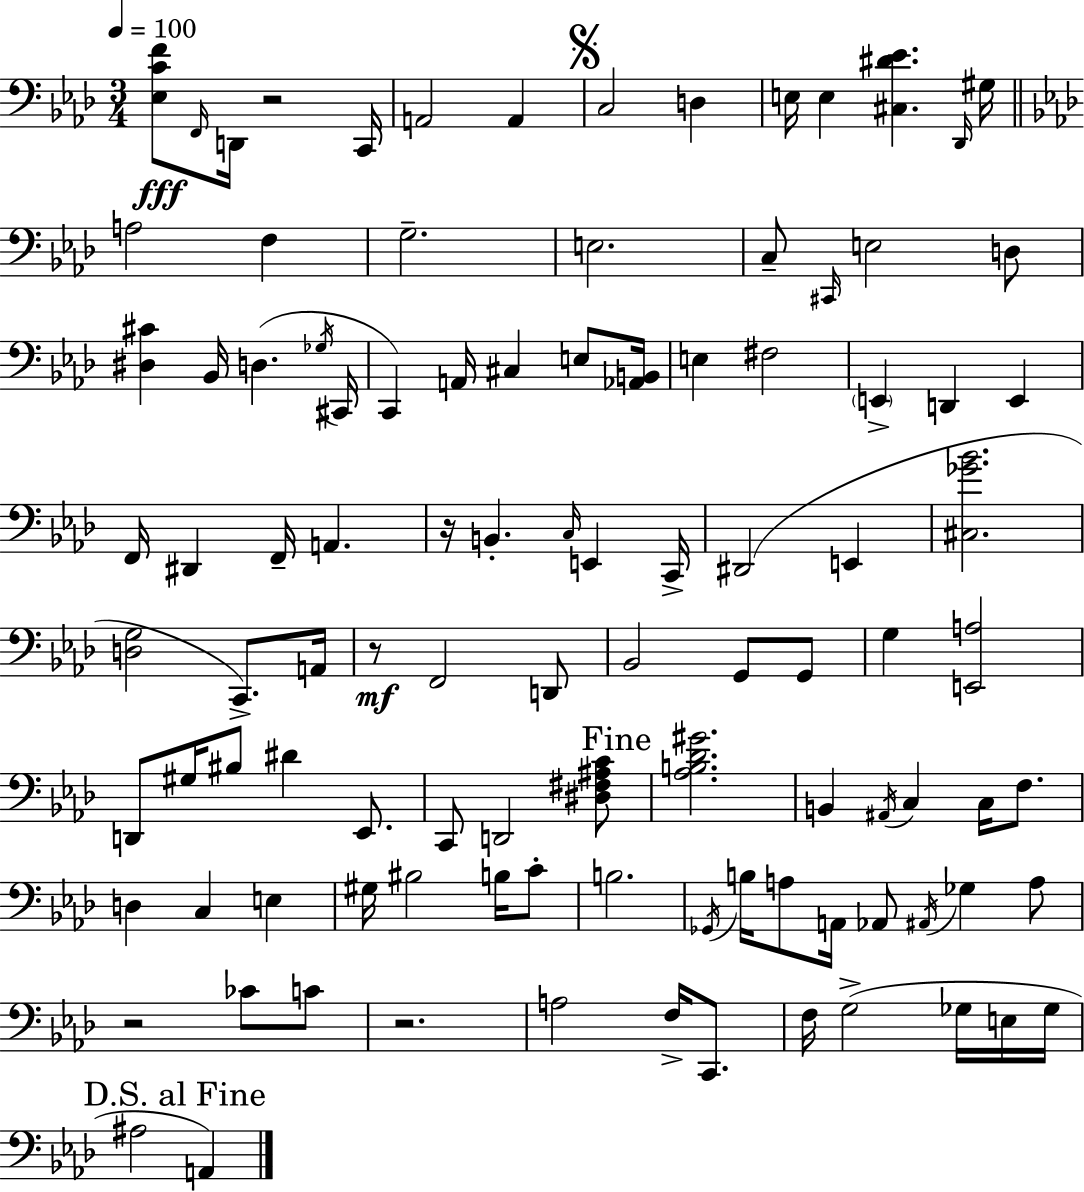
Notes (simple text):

[Eb3,C4,F4]/e {F2/s} D2/s R/h C2/s A2/h A2/q C3/h D3/q E3/s E3/q [C#3,D#4,Eb4]/q. {Db2/s} G#3/s A3/h F3/q G3/h. E3/h. C3/e {C#2/s} E3/h D3/e [D#3,C#4]/q Bb2/s D3/q. {Gb3/s} C#2/s C2/q A2/s C#3/q E3/e [Ab2,B2]/s E3/q F#3/h E2/q D2/q E2/q F2/s D#2/q F2/s A2/q. R/s B2/q. {C3/s} E2/q C2/s D#2/h E2/q [C#3,Gb4,Bb4]/h. [D3,G3]/h C2/e. A2/s R/e F2/h D2/e Bb2/h G2/e G2/e G3/q [E2,A3]/h D2/e G#3/s B#3/e D#4/q Eb2/e. C2/e D2/h [D#3,F#3,A#3,C4]/e [Ab3,B3,Db4,G#4]/h. B2/q {A#2/s} C3/q C3/s F3/e. D3/q C3/q E3/q G#3/s B#3/h B3/s C4/e B3/h. {Gb2/s} B3/s A3/e A2/s Ab2/e {A#2/s} Gb3/q A3/e R/h Cb4/e C4/e R/h. A3/h F3/s C2/e. F3/s G3/h Gb3/s E3/s Gb3/s A#3/h A2/q